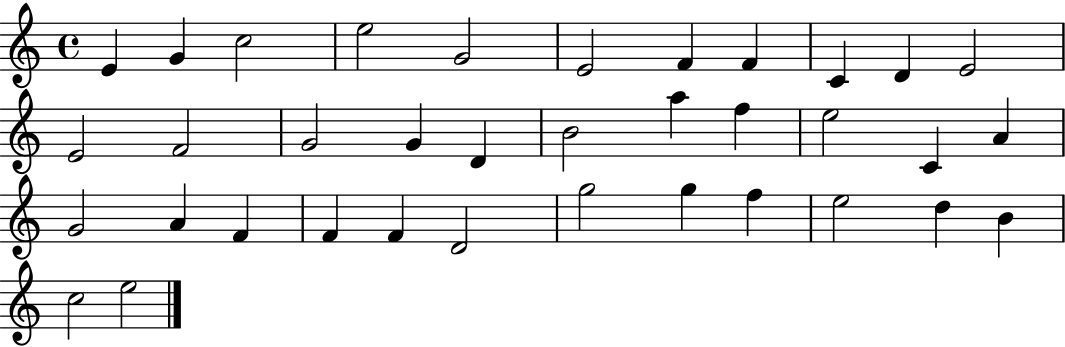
{
  \clef treble
  \time 4/4
  \defaultTimeSignature
  \key c \major
  e'4 g'4 c''2 | e''2 g'2 | e'2 f'4 f'4 | c'4 d'4 e'2 | \break e'2 f'2 | g'2 g'4 d'4 | b'2 a''4 f''4 | e''2 c'4 a'4 | \break g'2 a'4 f'4 | f'4 f'4 d'2 | g''2 g''4 f''4 | e''2 d''4 b'4 | \break c''2 e''2 | \bar "|."
}